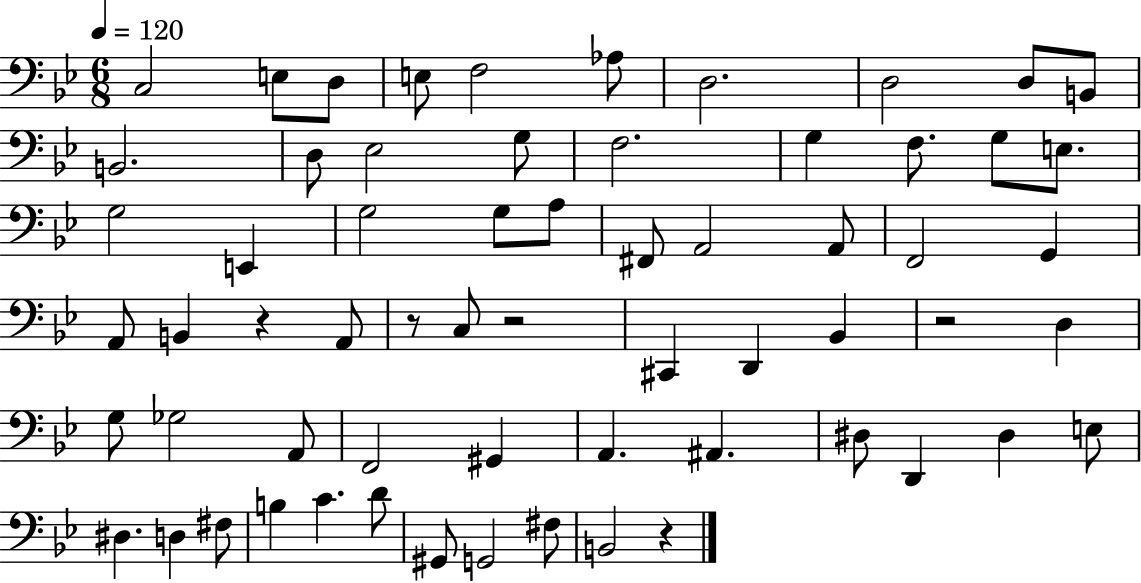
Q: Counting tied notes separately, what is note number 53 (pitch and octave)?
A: C4